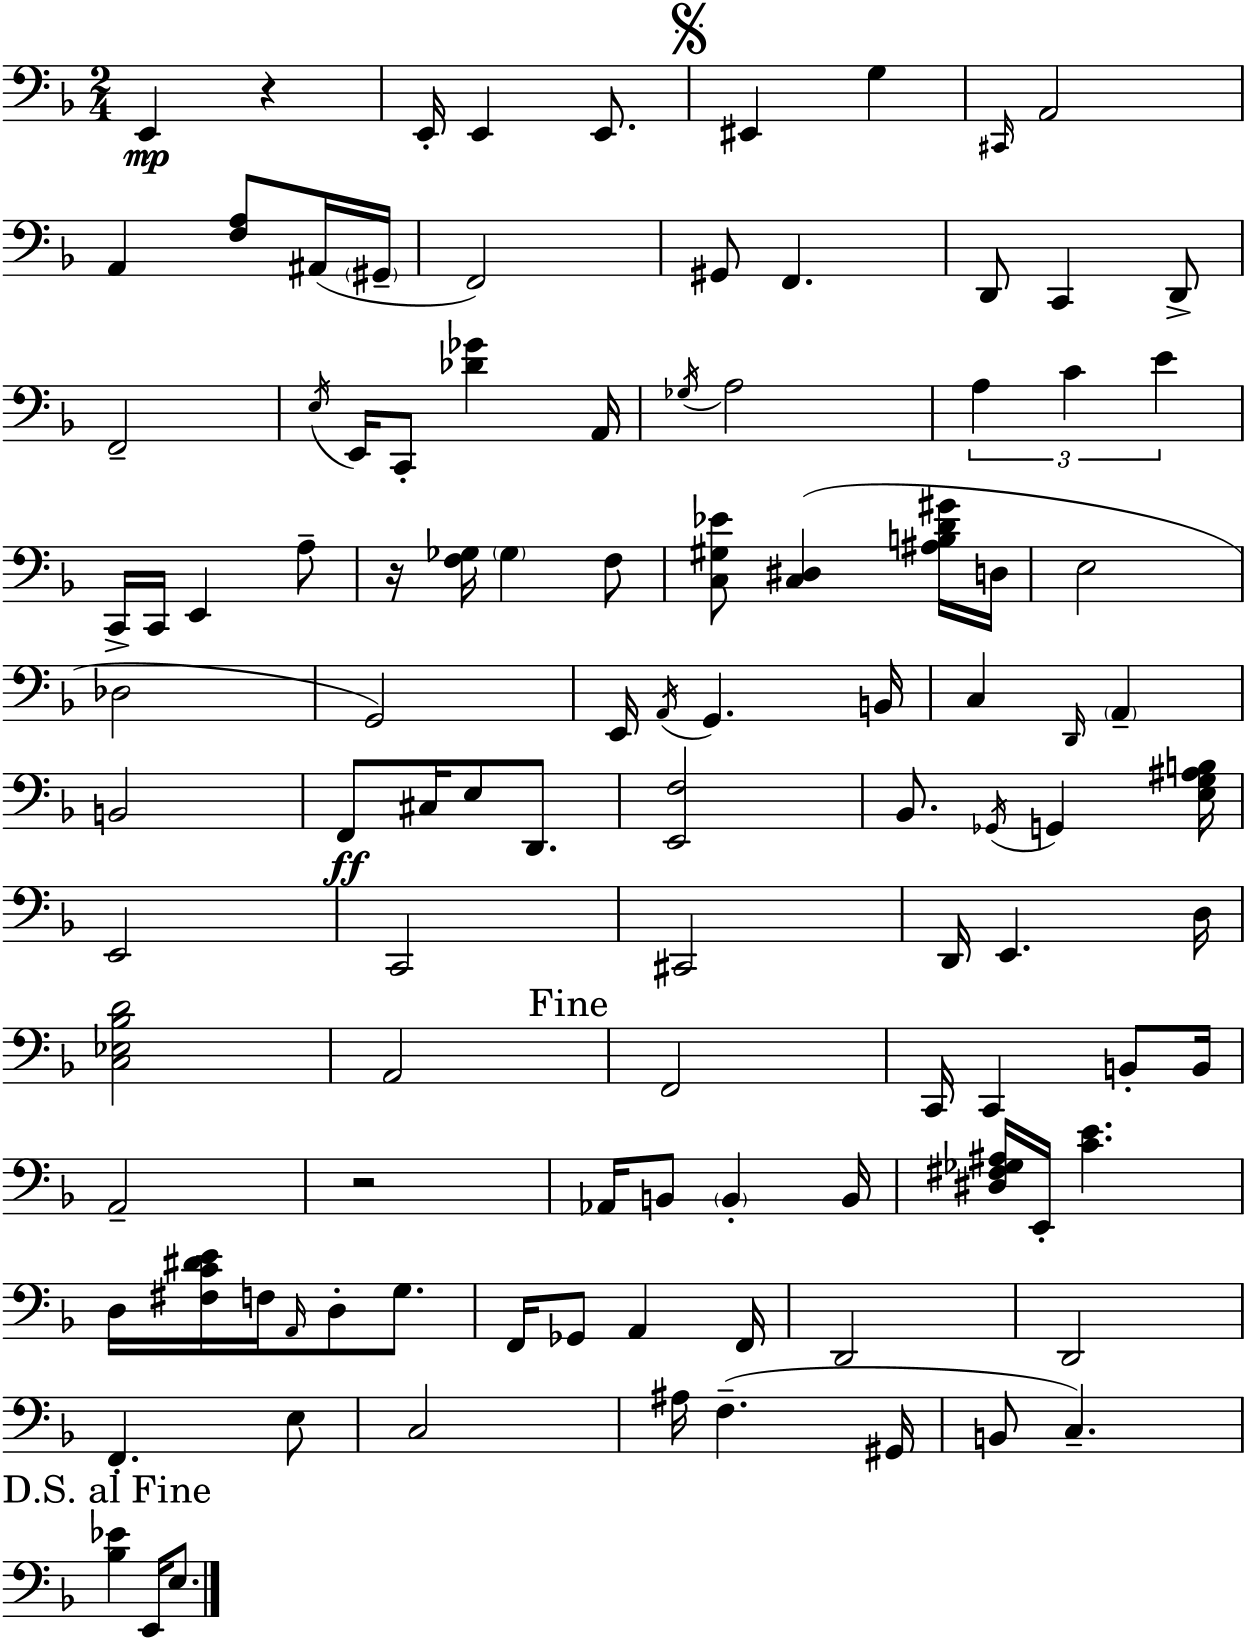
X:1
T:
M:2/4
L:1/8
K:F clef=bass
!mp!E,,2 z2 | .E,,/2 E,,2 E,,3/2 !segno!| ^E,,2 G,2 | {^C,,/2} A,,4 |
A,,2 [F,A,] (^A,,/2 !tenuto!^G,,/2 | F,,4) | ^G,, F,,3 | D,, C,,2 !accent!D,, |
!tenuto!F,,4 | {/E,/2} E,,/2 .C,, [_D_G]2 A,,/2 | {/_G,/2} A,4 | (3A,2 C2 E2 |
!accent!C,,/2 C,,/2 E,,2 !tenuto!A, | z/2 [F,_G,]/2 _G,2 F, | [C,^G,_E] ([C,^D,]2 [^A,=B,=D^G]/2 =D,/2 | E,4 |
_D,4 | G,,4) | E,,/2 {/A,,/2} G,,3 =B,,/2 | C,2 {D,,/2} !tenuto!A,,2 |
=B,,4 | !ff!F,, ^C,/2 E, D,,3/2 | [E,,F,]4 | B,,3/2 {/_G,,/2} =G,,2 [E,=G,^A,=B,]/2 |
E,,4 | C,,4 | ^C,,4 | D,,/2 E,,3 D,/2 |
[C,_E,B,D]4 | A,,4 "^Fine"| F,,4 | C,,/2 C,,2 .=B,, =B,,/2 |
!tenuto!A,,4 | z4 | _A,,/2 =B,, .=B,,2 =B,,/2 | [^D,^F,_G,^A,]/2 .E,,/2 [CE]3 |
D,/2 [^F,C^DE]/2 =F,/2 {A,,/2} .=D, G,3/2 | F,,/2 _G,, A,,2 F,,/2 | D,,4 | D,,4 |
.F,,3 E, | C,4 | ^A,/2 (!tenuto!F,3 ^G,,/2 | =B,, !tenuto!C,3) |
[B,_E]2 =E,,/2 =E,3/2 "^D.S. al Fine"|]